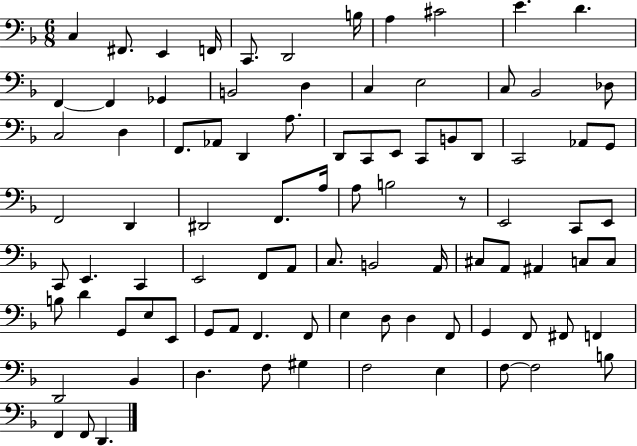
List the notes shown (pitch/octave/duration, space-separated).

C3/q F#2/e. E2/q F2/s C2/e. D2/h B3/s A3/q C#4/h E4/q. D4/q. F2/q F2/q Gb2/q B2/h D3/q C3/q E3/h C3/e Bb2/h Db3/e C3/h D3/q F2/e. Ab2/e D2/q A3/e. D2/e C2/e E2/e C2/e B2/e D2/e C2/h Ab2/e G2/e F2/h D2/q D#2/h F2/e. A3/s A3/e B3/h R/e E2/h C2/e E2/e C2/e E2/q. C2/q E2/h F2/e A2/e C3/e. B2/h A2/s C#3/e A2/e A#2/q C3/e C3/e B3/e D4/q G2/e E3/e E2/e G2/e A2/e F2/q. F2/e E3/q D3/e D3/q F2/e G2/q F2/e F#2/e F2/q D2/h Bb2/q D3/q. F3/e G#3/q F3/h E3/q F3/e F3/h B3/e F2/q F2/e D2/q.